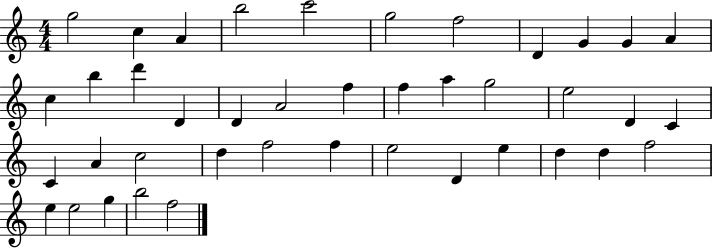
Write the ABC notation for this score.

X:1
T:
M:4/4
L:1/8
K:C
g4 c2 A2 | b4 c'4 | g4 f4 | D2 G2 G2 A2 |
c2 b2 d'2 D2 | D2 A4 f2 | f2 a2 g4 | e4 D2 C2 |
C2 A2 c4 | d2 f4 f2 | e4 D2 e2 | d2 d2 f4 |
e2 e4 g2 | b4 f4 |]